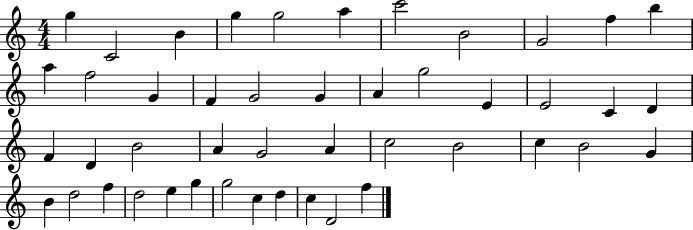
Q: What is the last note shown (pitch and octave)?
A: F5